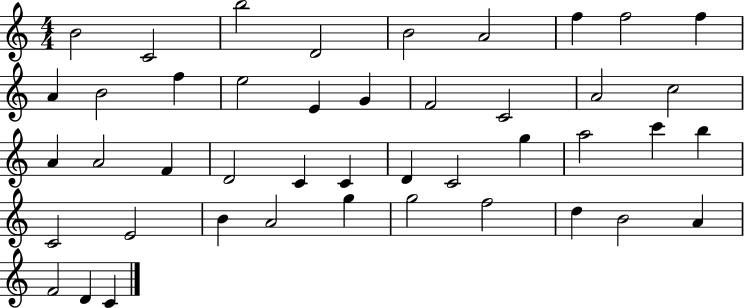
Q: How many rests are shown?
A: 0